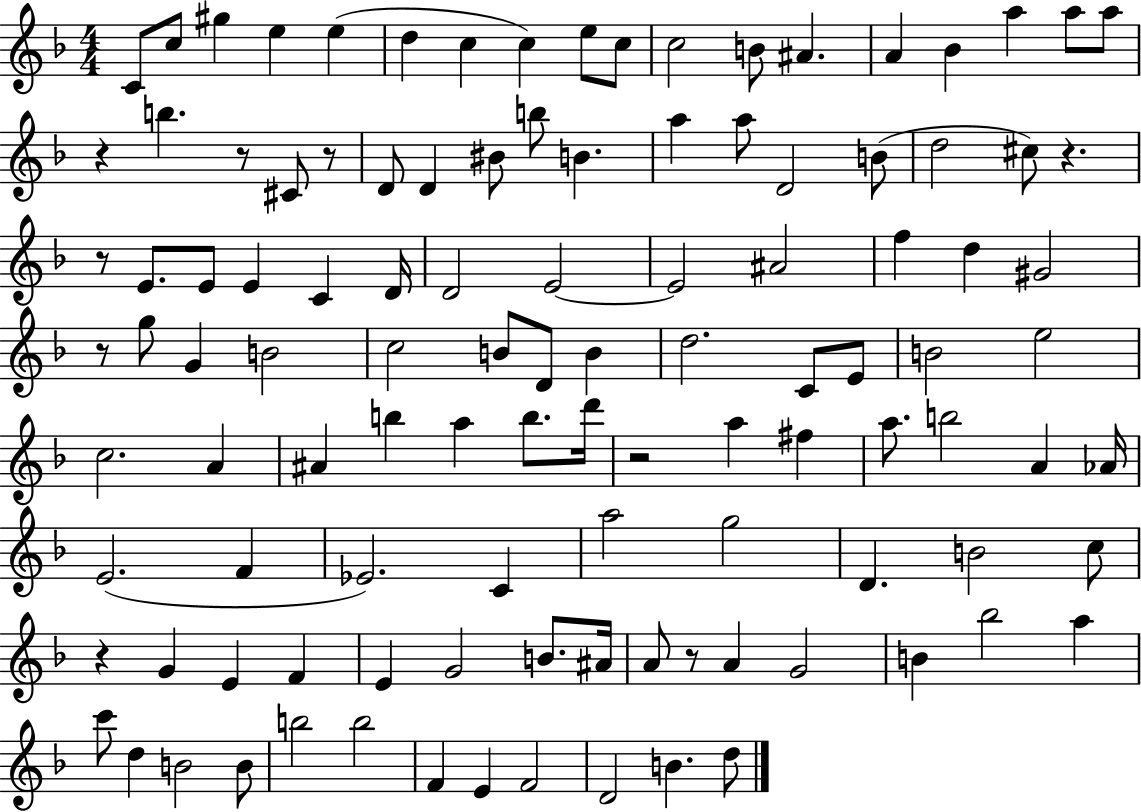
X:1
T:
M:4/4
L:1/8
K:F
C c ^g2 e2 (e2 | d2 c2 c2) e c | c4 =B ^A3 | A2 B2 a2 a a |
z2 =b3 z ^C z | D D2 ^B =b =B3 | a2 a D4 (=B | d4 ^c) z3 |
z E3/2 E E2 C2 D/2 | D4 E4- | E4 ^A4 | f2 d2 ^G4 |
z g G2 =B4 | c4 =B D =B2 | d6 C E | =B4 e4 |
c6 A2 | ^A2 =b2 =a2 =b3/2 d'/2 | z4 a2 ^f2 | a3/2 =b4 A2 _A/2 |
(E6 F2 | _E6) C2 | a4 g4 | D3 =B4 c |
z2 G2 E2 F2 | E2 G4 =B3/2 ^A/2 | A z A2 G4 | =B2 _b4 a2 |
c' d2 =B4 =B | =b4 =b4 | F2 E2 F4 | D4 =B3 d |]